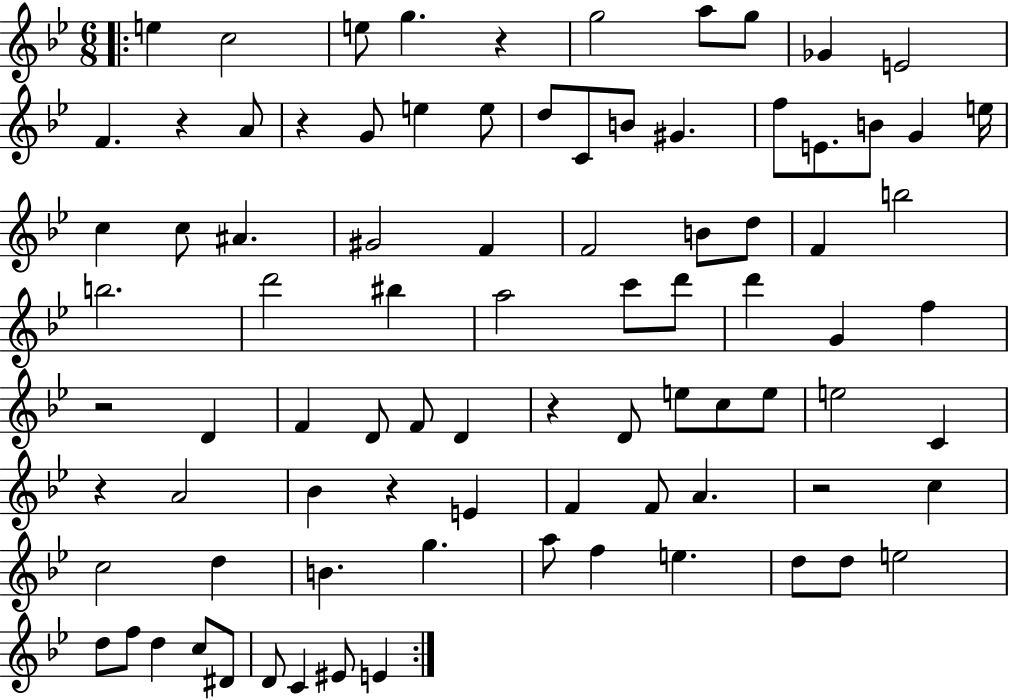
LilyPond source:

{
  \clef treble
  \numericTimeSignature
  \time 6/8
  \key bes \major
  \repeat volta 2 { \bar ".|:" e''4 c''2 | e''8 g''4. r4 | g''2 a''8 g''8 | ges'4 e'2 | \break f'4. r4 a'8 | r4 g'8 e''4 e''8 | d''8 c'8 b'8 gis'4. | f''8 e'8. b'8 g'4 e''16 | \break c''4 c''8 ais'4. | gis'2 f'4 | f'2 b'8 d''8 | f'4 b''2 | \break b''2. | d'''2 bis''4 | a''2 c'''8 d'''8 | d'''4 g'4 f''4 | \break r2 d'4 | f'4 d'8 f'8 d'4 | r4 d'8 e''8 c''8 e''8 | e''2 c'4 | \break r4 a'2 | bes'4 r4 e'4 | f'4 f'8 a'4. | r2 c''4 | \break c''2 d''4 | b'4. g''4. | a''8 f''4 e''4. | d''8 d''8 e''2 | \break d''8 f''8 d''4 c''8 dis'8 | d'8 c'4 eis'8 e'4 | }
}